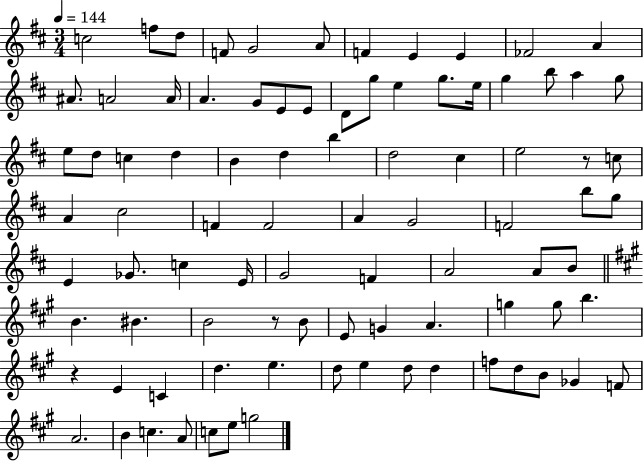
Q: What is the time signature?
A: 3/4